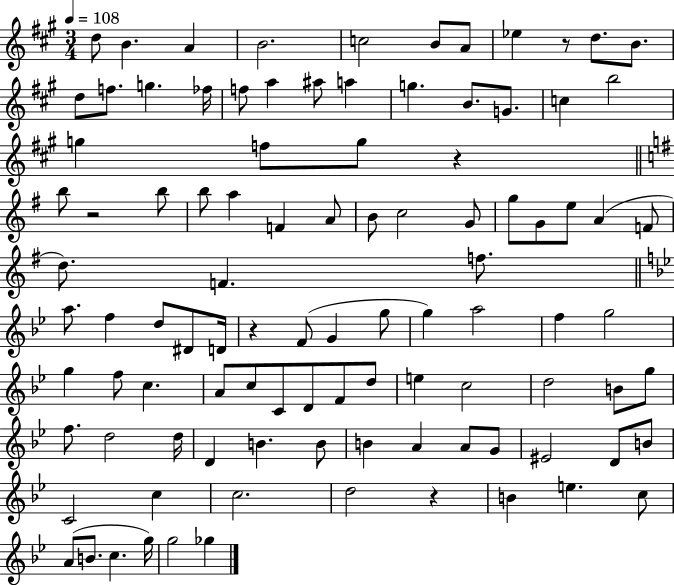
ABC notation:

X:1
T:
M:3/4
L:1/8
Q:1/4=108
K:A
d B3 A2 | B6 | =c4 B A | _e2 z d3/2 B3/2 |
d =f3/2 =g3 _f/2 | =f a2 ^a =a2 | =g3 B3/2 =G3/2 | =c2 b4 |
=g2 =f =g z2 ||
K:Em
b z4 b | b a2 =F2 A | B c4 G | g G e (A2 =F |
d3/2) =F3 =f3/2 ||
K:Bb
a3/2 f2 d ^D =D/2 | z2 (F G2 g | g2) a4 | f2 g4 |
g2 f c3 | A c C D F d | =e2 c4 | d4 =B g |
f3/2 d4 d/2 | D2 =B3 =B | =B2 A2 A G | ^E4 D =B |
C4 c2 | c6 | d4 z2 | =B2 =e3 c |
(A =B3/2 c3 g/2) | g4 _g2 |]